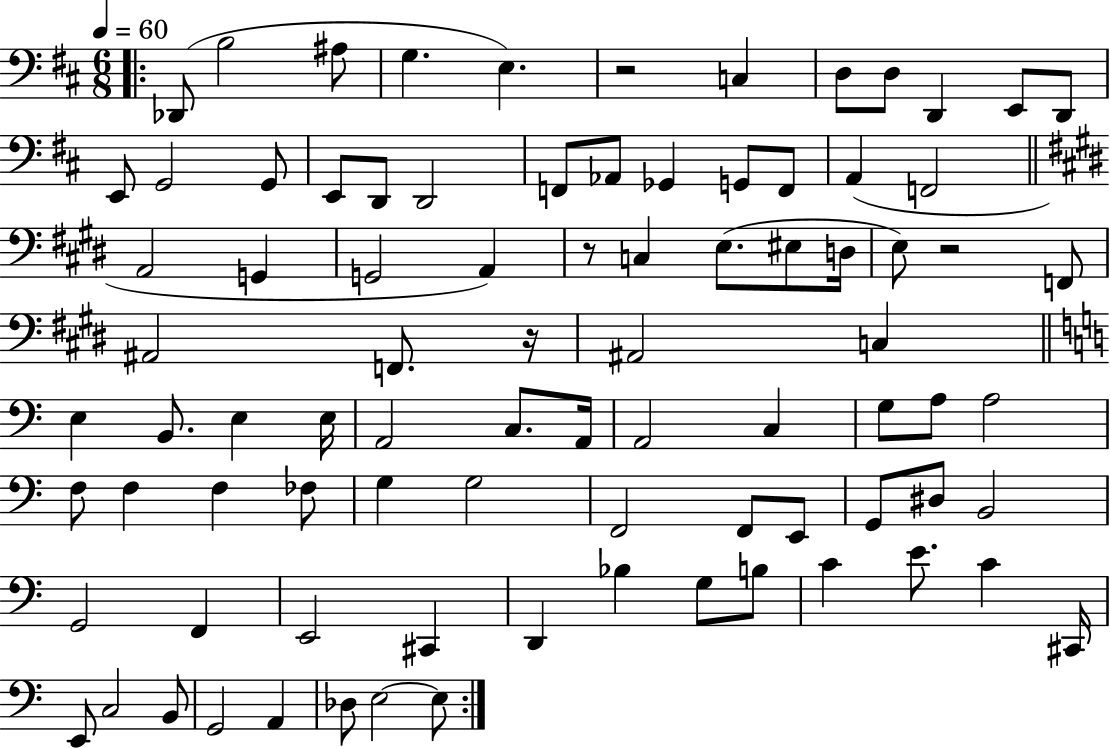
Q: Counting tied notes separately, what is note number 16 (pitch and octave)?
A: D2